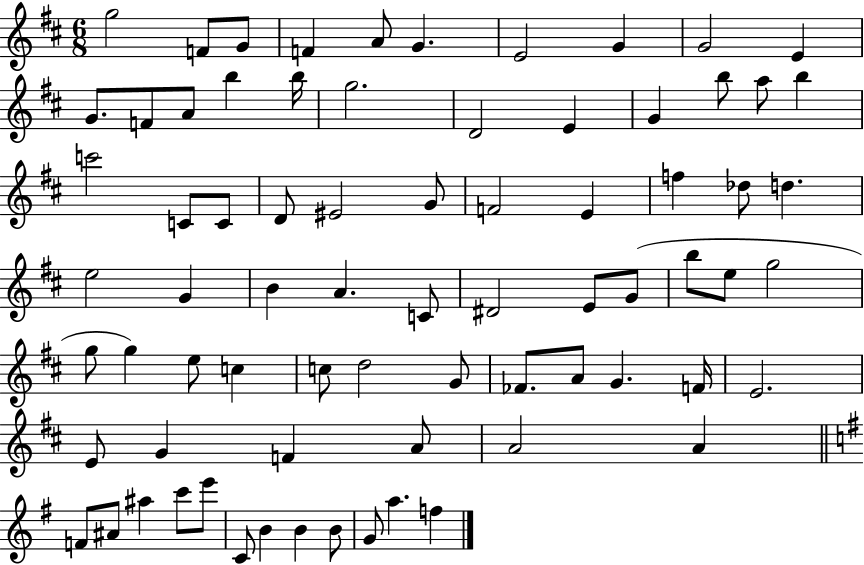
X:1
T:
M:6/8
L:1/8
K:D
g4 =F G | =F2 A G3 | E4 G2 | G4 E2 |
G3/2 =F A b2 b/2 | g6 | D4 E2 | G2 b a b2 |
=c'4 =C =C | D ^E4 G | =F4 E2 | =f2 _d =d3 |
e4 G2 | B2 A3 =C | ^D4 E (G | b e g4 |
g g2) e =c2 | =c d4 G | _F3/2 A G3 =F/2 | E6 |
E G2 =F2 A | A4 A2 ||
K:G
=F ^A ^a2 c' e' | C B2 B2 B | G a3 =f2 |]